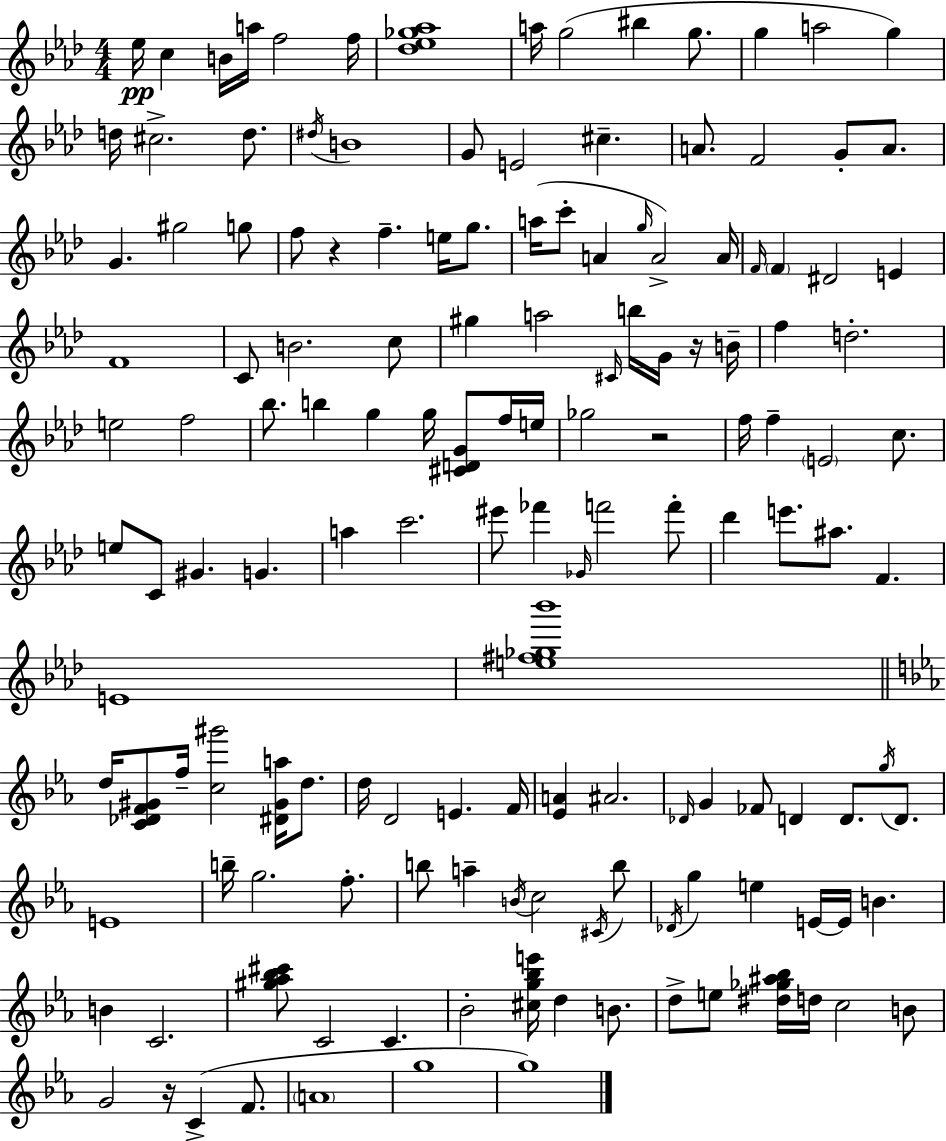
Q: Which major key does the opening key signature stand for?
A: Ab major